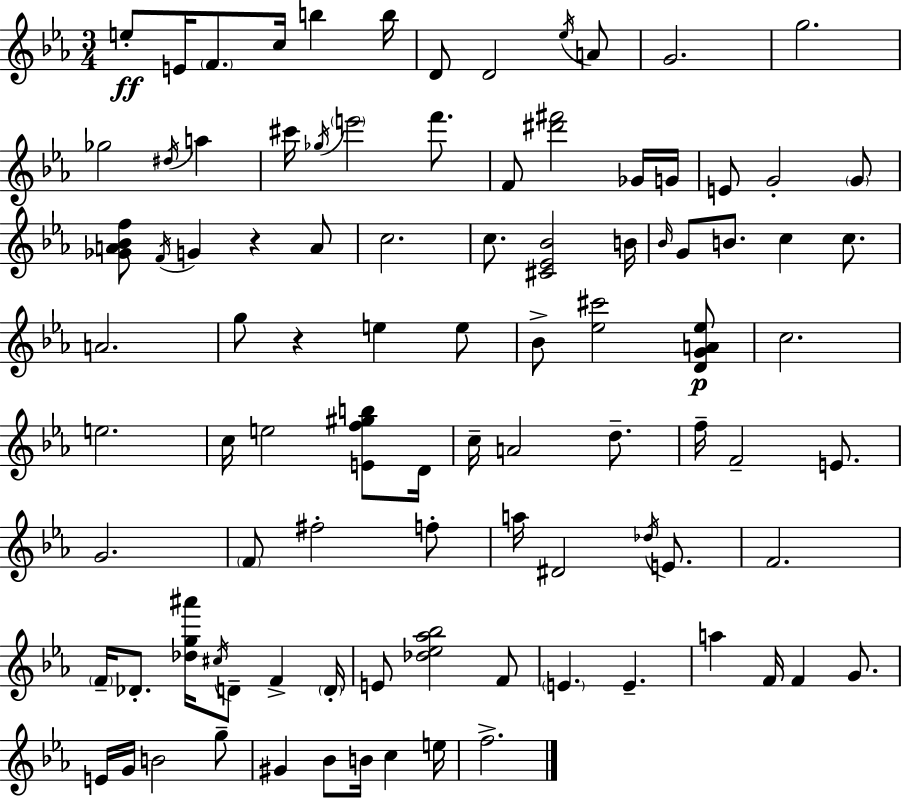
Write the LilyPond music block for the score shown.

{
  \clef treble
  \numericTimeSignature
  \time 3/4
  \key ees \major
  e''8-.\ff e'16 \parenthesize f'8. c''16 b''4 b''16 | d'8 d'2 \acciaccatura { ees''16 } a'8 | g'2. | g''2. | \break ges''2 \acciaccatura { dis''16 } a''4 | cis'''16 \acciaccatura { ges''16 } \parenthesize e'''2 f'''8. | f'8 <dis''' fis'''>2 ges'16 g'16 | e'8 g'2-. \parenthesize g'8 | \break <ges' a' bes' f''>8 \acciaccatura { f'16 } g'4 r4 a'8 | c''2. | c''8. <cis' ees' bes'>2 b'16 | \grace { bes'16 } g'8 b'8. c''4 c''8. | \break a'2. | g''8 r4 e''4 e''8 | bes'8-> <ees'' cis'''>2 <d' g' a' ees''>8\p | c''2. | \break e''2. | c''16 e''2 <e' f'' gis'' b''>8 d'16 | c''16-- a'2 d''8.-- | f''16-- f'2-- e'8. | \break g'2. | \parenthesize f'8 fis''2-. f''8-. | a''16 dis'2 \acciaccatura { des''16 } e'8. | f'2. | \break \parenthesize f'16-- des'8.-. <des'' g'' ais'''>16 \acciaccatura { cis''16 } d'8-- f'4-> \parenthesize d'16-. | e'8 <des'' ees'' aes'' bes''>2 f'8 | \parenthesize e'4. e'4.-- | a''4 f'16 f'4 g'8. | \break e'16 g'16 b'2 g''8-- | gis'4 bes'8 b'16 c''4 e''16 | f''2.-> | \bar "|."
}